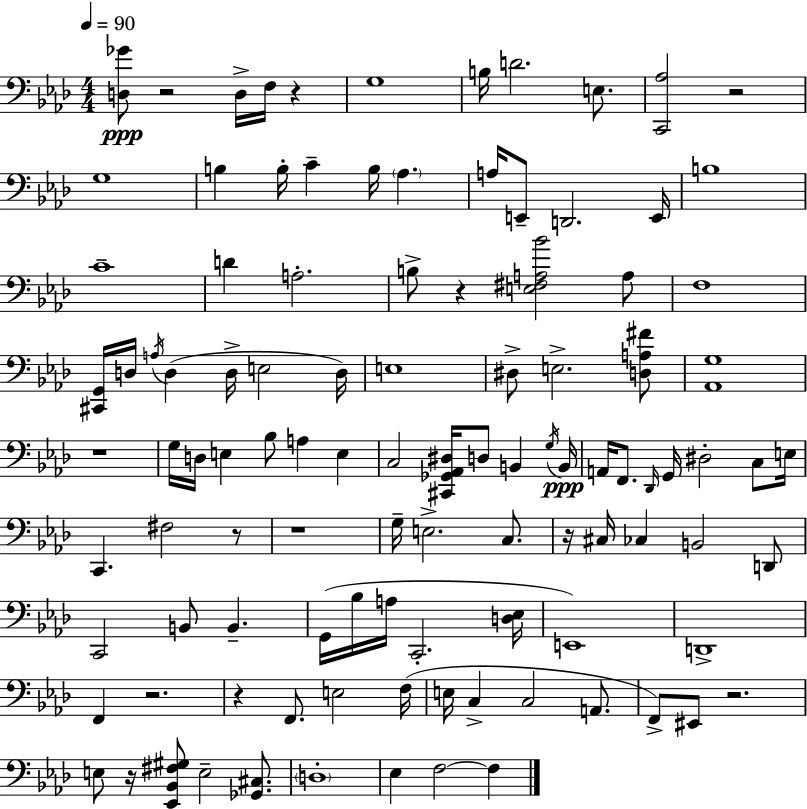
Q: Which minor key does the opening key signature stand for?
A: F minor